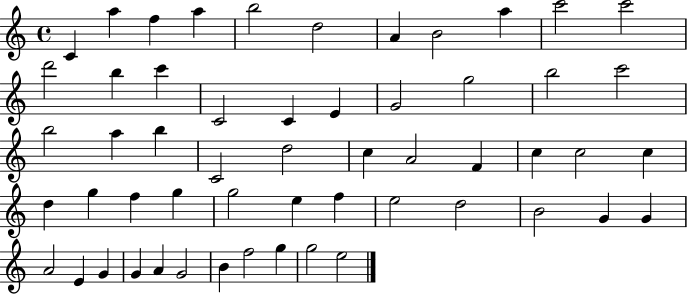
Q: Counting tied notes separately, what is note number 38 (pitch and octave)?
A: E5